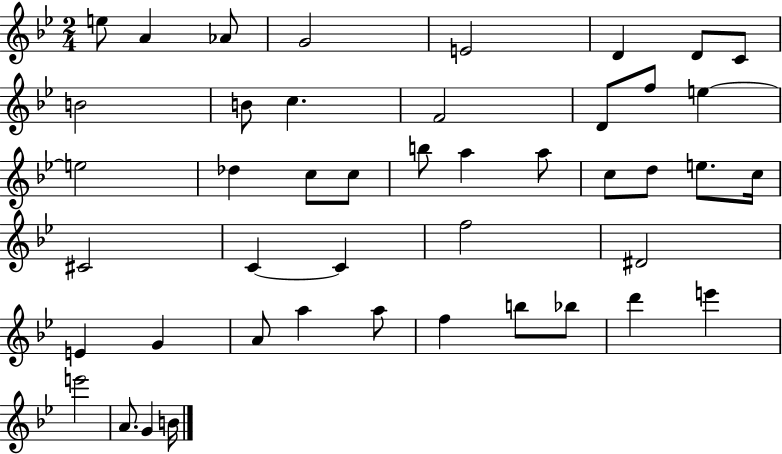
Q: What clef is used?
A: treble